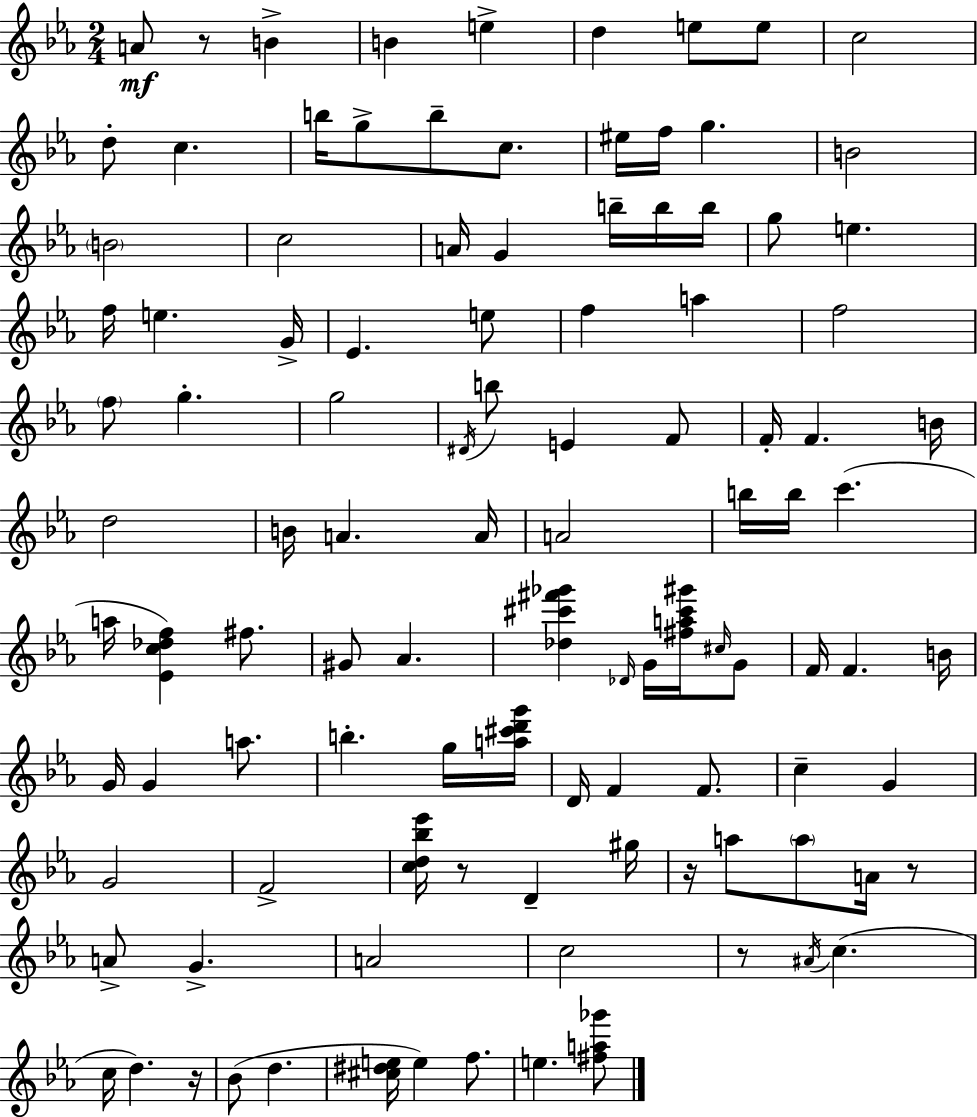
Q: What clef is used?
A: treble